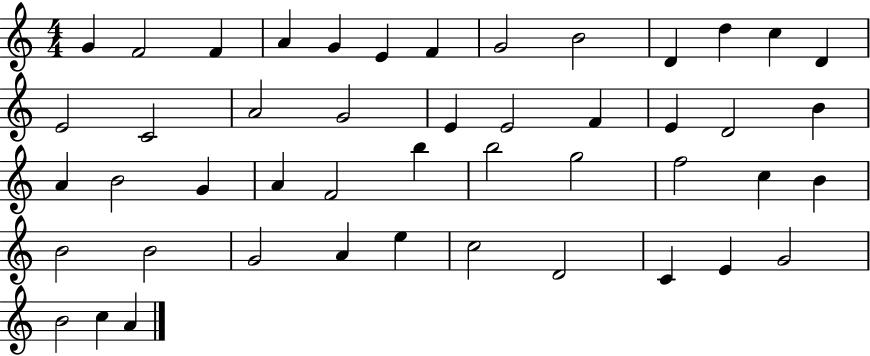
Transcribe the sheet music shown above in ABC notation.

X:1
T:
M:4/4
L:1/8
K:C
G2 F4 F2 | A2 G2 E2 F2 | G4 B4 | D2 d2 c2 D2 |
E4 C4 | A4 G4 | E2 E4 F2 | E2 D4 B2 |
A2 B4 G2 | A2 F4 b2 | b4 g4 | f4 c2 B2 |
B4 B4 | G4 A2 e2 | c4 D4 | C2 E2 G4 |
B4 c2 A2 |]